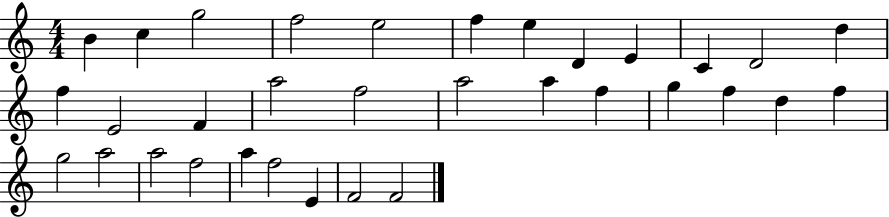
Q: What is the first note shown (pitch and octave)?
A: B4